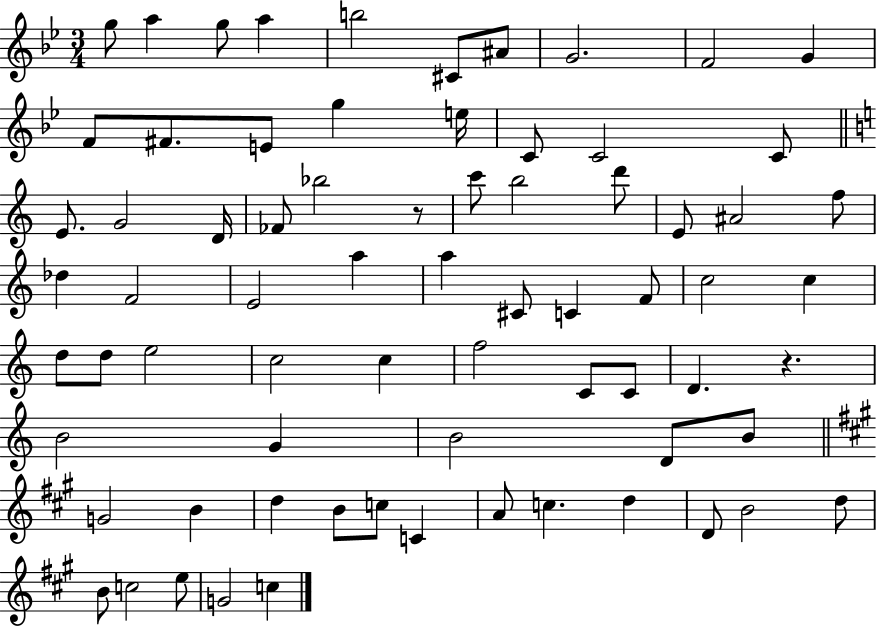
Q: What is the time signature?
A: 3/4